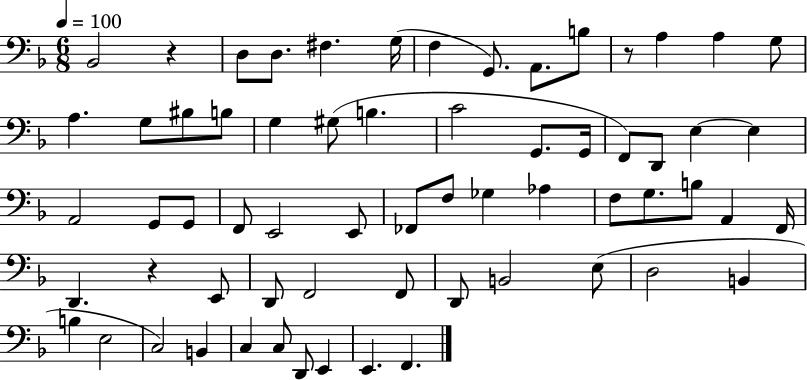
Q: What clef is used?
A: bass